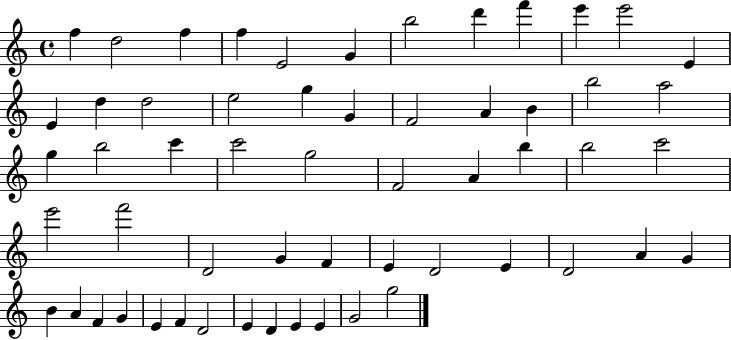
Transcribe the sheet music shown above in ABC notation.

X:1
T:
M:C
L:1/8
K:C
f2 d4 f2 | f2 E4 G2 | b4 d'2 f'2 | e'2 e'4 E2 |
E2 d2 d4 | e4 g2 G2 | F4 A2 B2 | b4 a4 |
g2 b4 c'2 | c'4 g4 | F4 A2 b2 | b4 c'4 |
e'4 f'4 | D4 G2 F2 | E2 D4 E2 | D4 A2 G2 |
B2 A2 F2 G2 | E2 F2 D4 | E2 D2 E2 E2 | G4 g4 |]